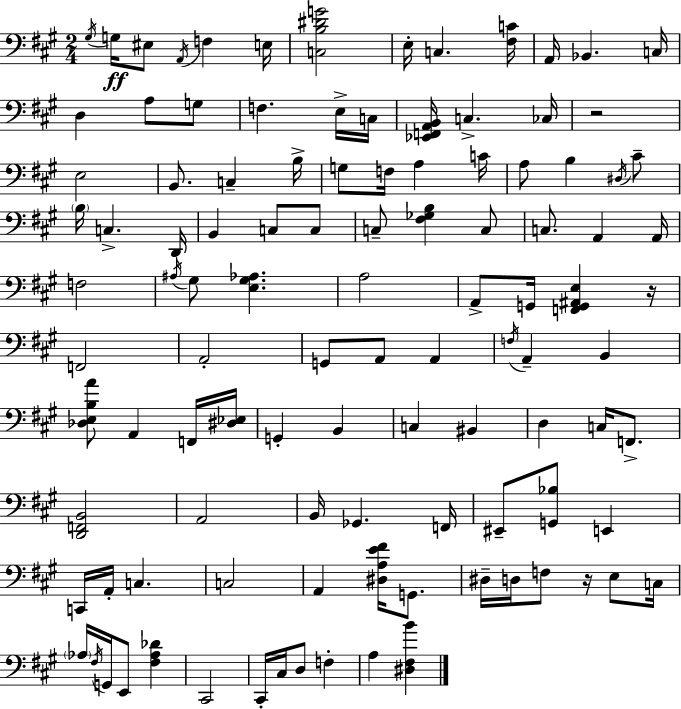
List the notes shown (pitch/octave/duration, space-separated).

{G#3/s} G3/s E#3/e {A2/s} F3/q E3/s [C3,B3,D#4,G4]/h E3/s C3/q. [F#3,C4]/s A2/s Bb2/q. C3/s D3/q A3/e G3/e F3/q. E3/s C3/s [Eb2,F2,A2,B2]/s C3/q. Cb3/s R/h E3/h B2/e. C3/q B3/s G3/e F3/s A3/q C4/s A3/e B3/q {D#3/s} C#4/e B3/s C3/q. D2/s B2/q C3/e C3/e C3/e [F#3,Gb3,B3]/q C3/e C3/e. A2/q A2/s F3/h {A#3/s} G#3/e [E3,G#3,Ab3]/q. A3/h A2/e G2/s [F2,G2,A#2,E3]/q R/s F2/h A2/h G2/e A2/e A2/q {F3/s} A2/q B2/q [Db3,E3,B3,A4]/e A2/q F2/s [D#3,Eb3]/s G2/q B2/q C3/q B#2/q D3/q C3/s F2/e. [D2,F2,B2]/h A2/h B2/s Gb2/q. F2/s E#2/e [G2,Bb3]/e E2/q C2/s A2/s C3/q. C3/h A2/q [D#3,A3,E4,F#4]/s G2/e. D#3/s D3/s F3/e R/s E3/e C3/s Ab3/s {F#3/s} G2/s E2/e [F#3,Ab3,Db4]/q C#2/h C#2/s C#3/s D3/e F3/q A3/q [D#3,F#3,B4]/q